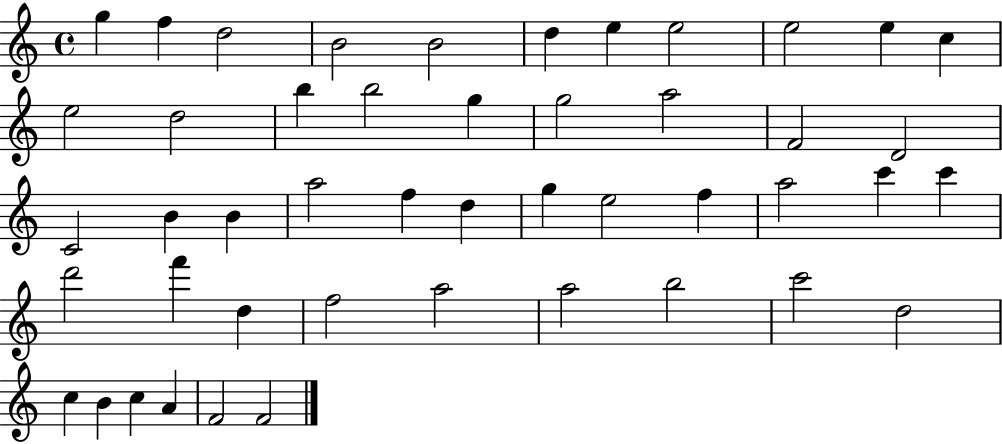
G5/q F5/q D5/h B4/h B4/h D5/q E5/q E5/h E5/h E5/q C5/q E5/h D5/h B5/q B5/h G5/q G5/h A5/h F4/h D4/h C4/h B4/q B4/q A5/h F5/q D5/q G5/q E5/h F5/q A5/h C6/q C6/q D6/h F6/q D5/q F5/h A5/h A5/h B5/h C6/h D5/h C5/q B4/q C5/q A4/q F4/h F4/h